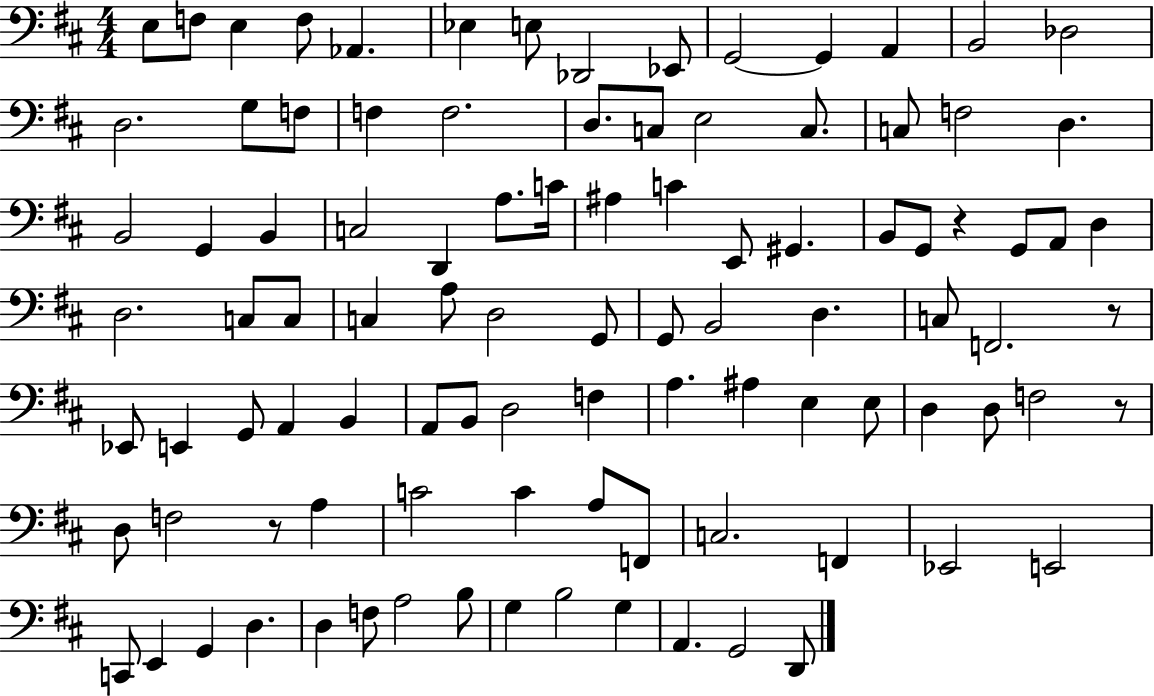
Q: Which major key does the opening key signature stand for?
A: D major